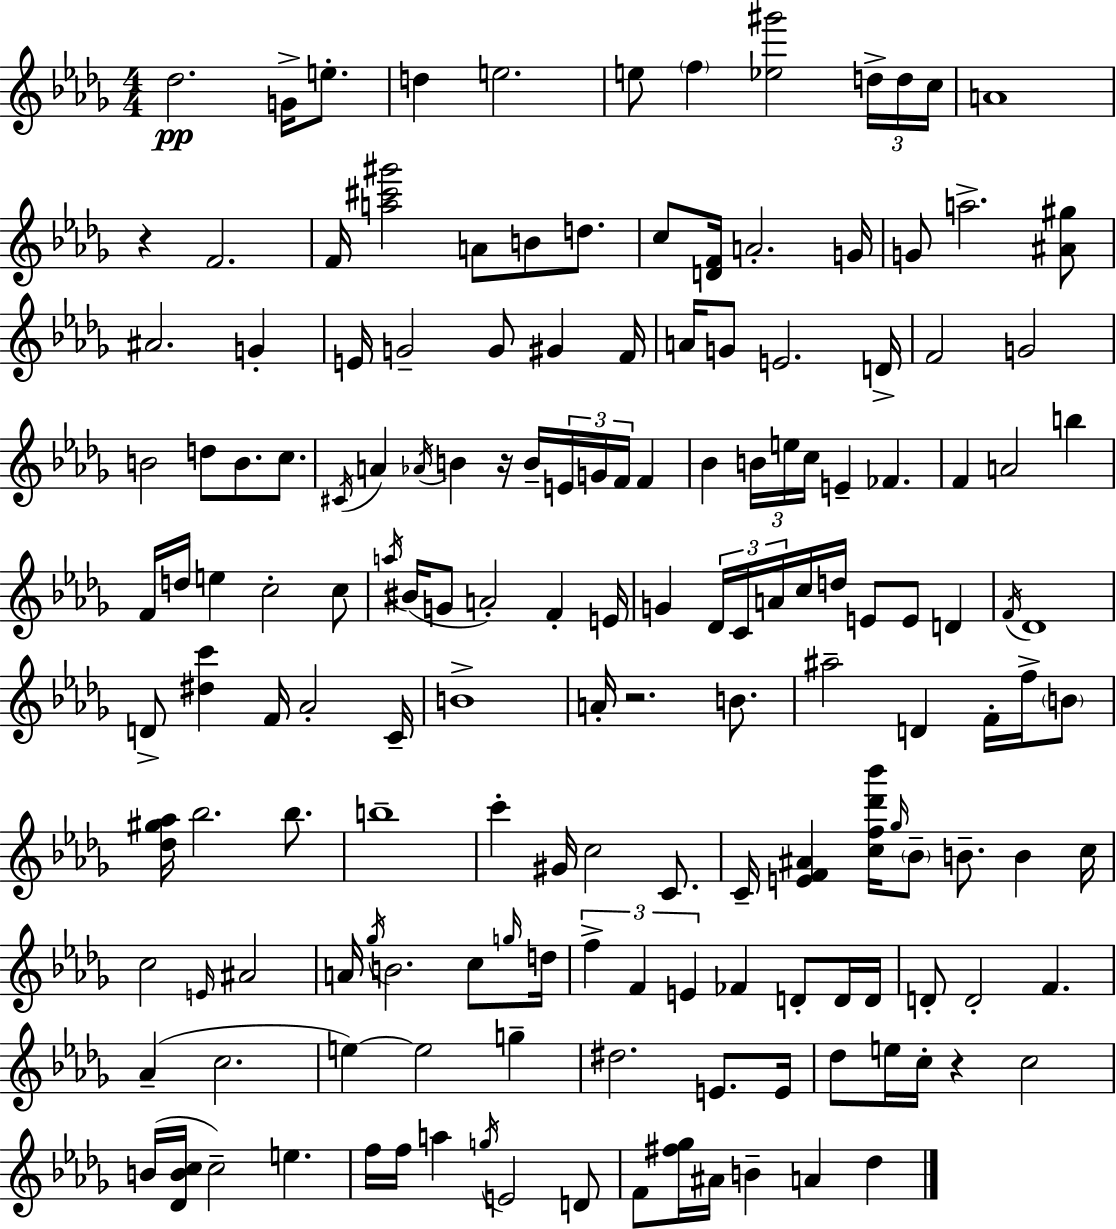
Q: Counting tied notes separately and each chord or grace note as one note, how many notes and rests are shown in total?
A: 162